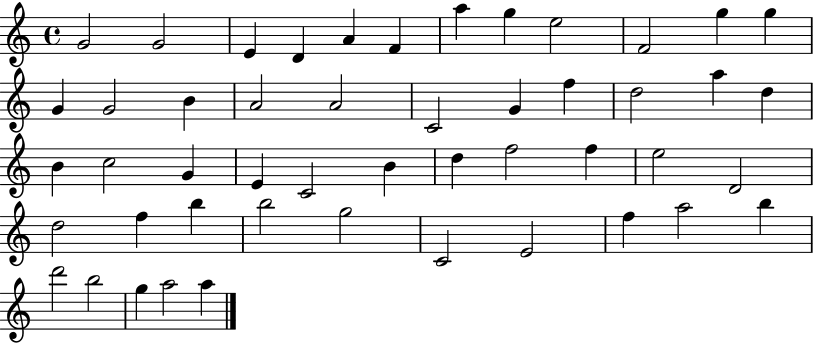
X:1
T:
M:C
L:1/8
K:C
G4 G4 | E2 D2 A2 F2 | a2 g2 e4 | F4 g2 g2 |
G2 G4 B2 | A4 A4 | C4 G2 f2 | d4 a2 d2 |
B2 c4 G2 | E2 C4 B2 | d2 f4 f2 | e4 D4 |
d4 f2 b2 | b4 g4 | C4 E4 | f2 a4 b2 |
d'4 b4 | g2 a4 a2 |]